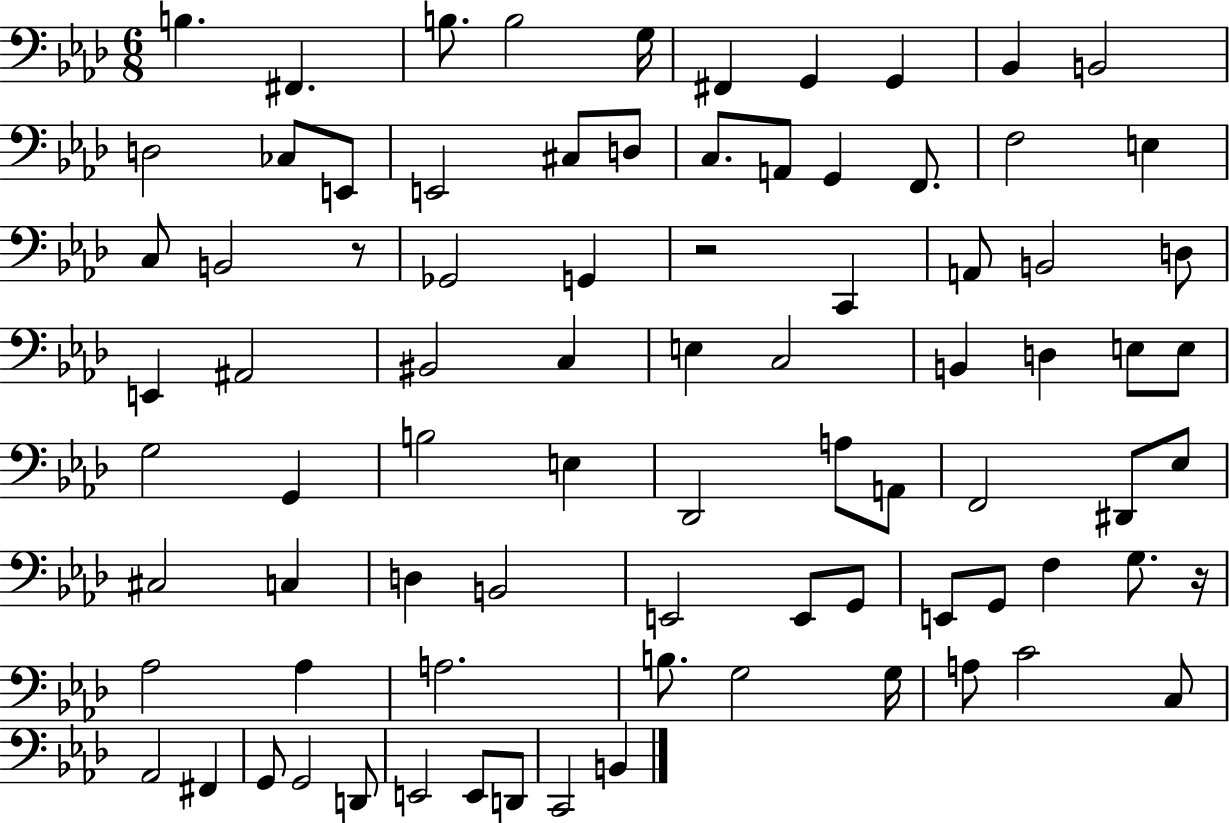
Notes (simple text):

B3/q. F#2/q. B3/e. B3/h G3/s F#2/q G2/q G2/q Bb2/q B2/h D3/h Cb3/e E2/e E2/h C#3/e D3/e C3/e. A2/e G2/q F2/e. F3/h E3/q C3/e B2/h R/e Gb2/h G2/q R/h C2/q A2/e B2/h D3/e E2/q A#2/h B#2/h C3/q E3/q C3/h B2/q D3/q E3/e E3/e G3/h G2/q B3/h E3/q Db2/h A3/e A2/e F2/h D#2/e Eb3/e C#3/h C3/q D3/q B2/h E2/h E2/e G2/e E2/e G2/e F3/q G3/e. R/s Ab3/h Ab3/q A3/h. B3/e. G3/h G3/s A3/e C4/h C3/e Ab2/h F#2/q G2/e G2/h D2/e E2/h E2/e D2/e C2/h B2/q